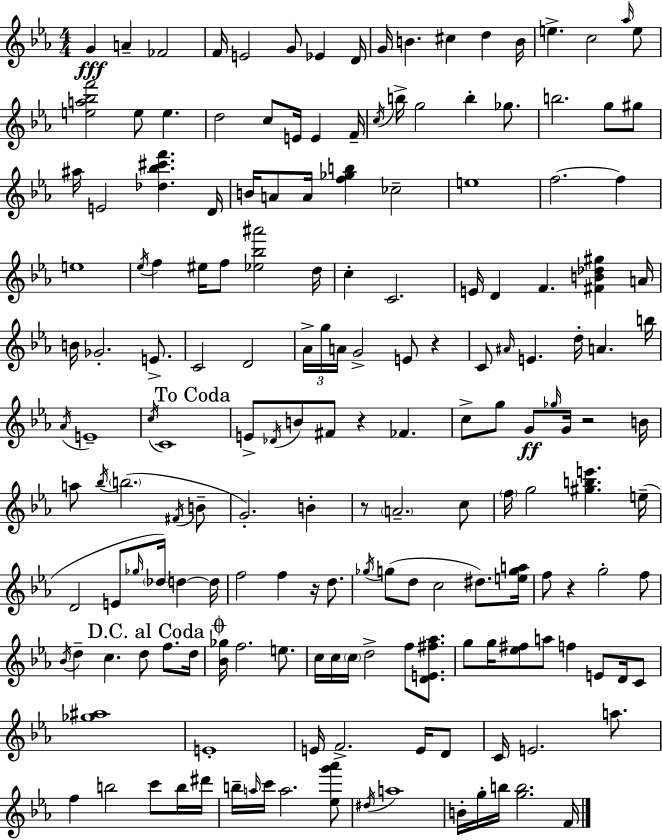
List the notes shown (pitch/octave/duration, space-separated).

G4/q A4/q Fb4/h F4/s E4/h G4/e Eb4/q D4/s G4/s B4/q. C#5/q D5/q B4/s E5/q. C5/h {Ab5/s} E5/e [E5,A5,Bb5,F6]/h E5/e E5/q. D5/h C5/e E4/s E4/q F4/s {C5/s} B5/s G5/h B5/q Gb5/e. B5/h. G5/e G#5/e A#5/s E4/h [Db5,Bb5,C#6,F6]/q. D4/s B4/s A4/e A4/s [F5,Gb5,B5]/q Cb5/h E5/w F5/h. F5/q E5/w {Eb5/s} F5/q E#5/s F5/e [Eb5,Bb5,A#6]/h D5/s C5/q C4/h. E4/s D4/q F4/q. [F#4,B4,Db5,G#5]/q A4/s B4/s Gb4/h. E4/e. C4/h D4/h 3(Ab4/s G5/s A4/s) G4/h E4/e R/q C4/e {A#4/s} E4/q. D5/s A4/q. B5/s {Ab4/s} E4/w {C5/s} C4/w E4/e {Db4/s} B4/e F#4/e R/q Fb4/q. C5/e G5/e G4/e {Gb5/s} G4/s R/h B4/s A5/e {Bb5/s} B5/h. {F#4/s} B4/e G4/h. B4/q R/e A4/h. C5/e F5/s G5/h [G#5,B5,E6]/q. E5/s D4/h E4/e {Gb5/s} Db5/s D5/q D5/s F5/h F5/q R/s D5/e. {Gb5/s} G5/e D5/e C5/h D#5/e. [E5,G5,A5]/s F5/e R/q G5/h F5/e {Bb4/s} D5/q C5/q. D5/e F5/e. D5/s [Bb4,Gb5]/s F5/h. E5/e. C5/s C5/s C5/s D5/h F5/e [D4,E4,F#5,Ab5]/e. G5/e G5/s [Eb5,F#5]/e A5/e F5/q E4/e D4/s C4/e [Gb5,A#5]/w E4/w E4/s F4/h. E4/s D4/e C4/s E4/h. A5/e. F5/q B5/h C6/e B5/s D#6/s B5/s {A5/s} C6/s A5/h. [Eb5,G6,Ab6]/e {D#5/s} A5/w B4/s G5/s B5/s [G5,B5]/h. F4/s